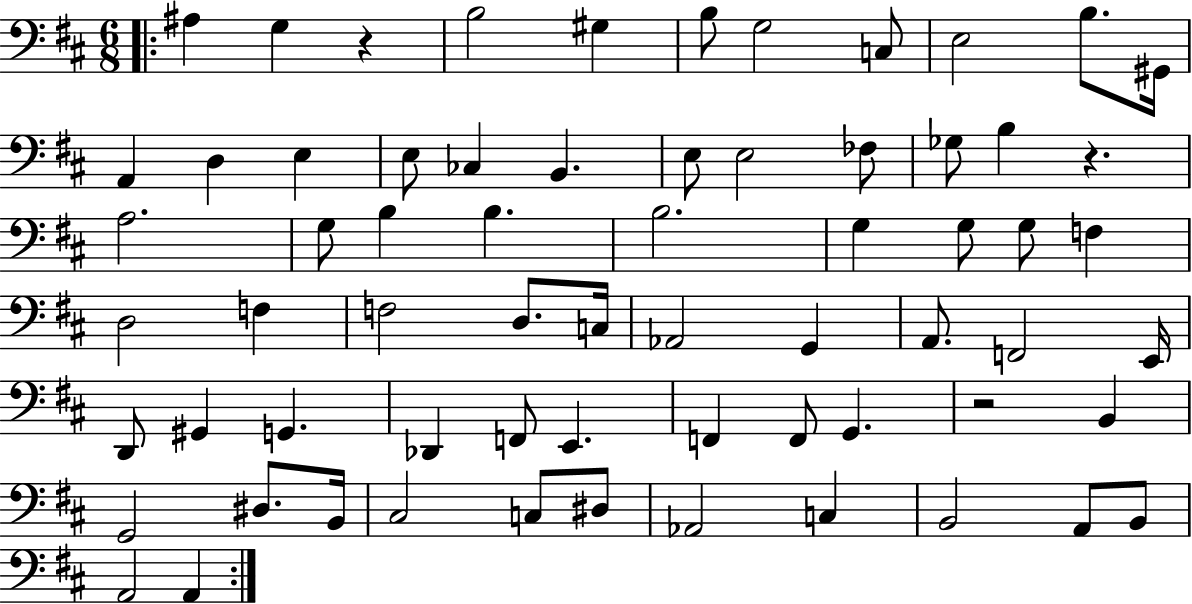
A#3/q G3/q R/q B3/h G#3/q B3/e G3/h C3/e E3/h B3/e. G#2/s A2/q D3/q E3/q E3/e Cb3/q B2/q. E3/e E3/h Fb3/e Gb3/e B3/q R/q. A3/h. G3/e B3/q B3/q. B3/h. G3/q G3/e G3/e F3/q D3/h F3/q F3/h D3/e. C3/s Ab2/h G2/q A2/e. F2/h E2/s D2/e G#2/q G2/q. Db2/q F2/e E2/q. F2/q F2/e G2/q. R/h B2/q G2/h D#3/e. B2/s C#3/h C3/e D#3/e Ab2/h C3/q B2/h A2/e B2/e A2/h A2/q